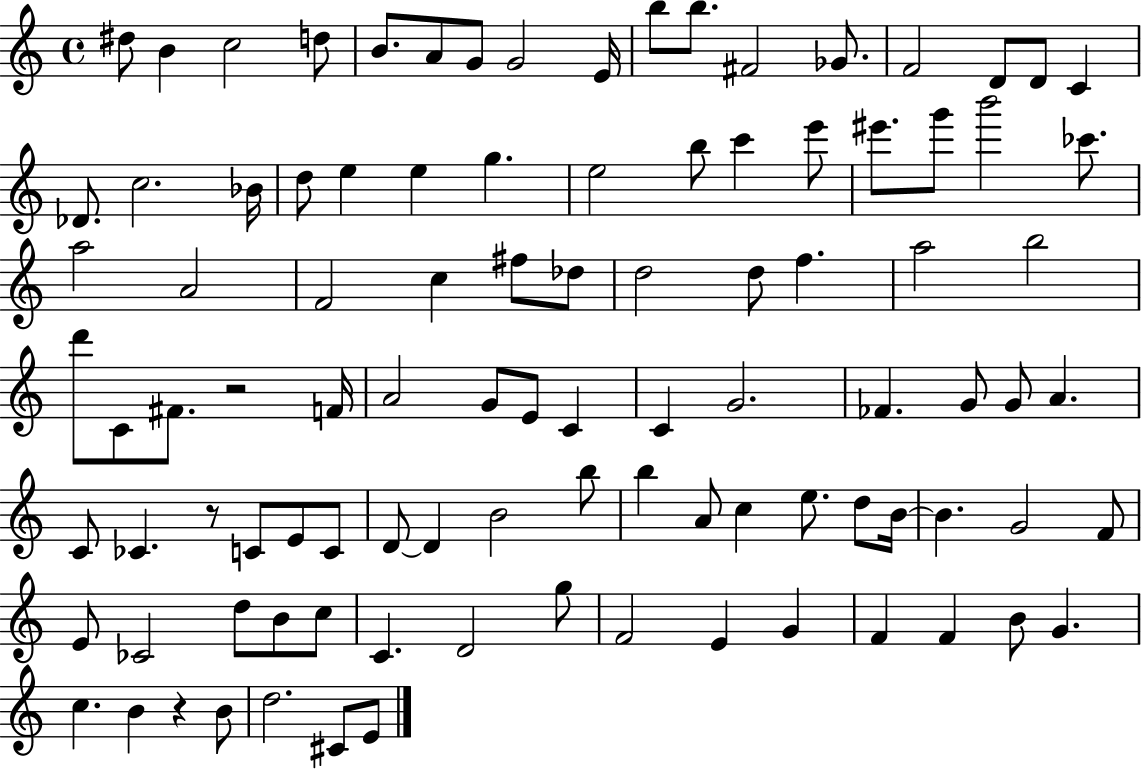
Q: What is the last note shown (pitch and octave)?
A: E4